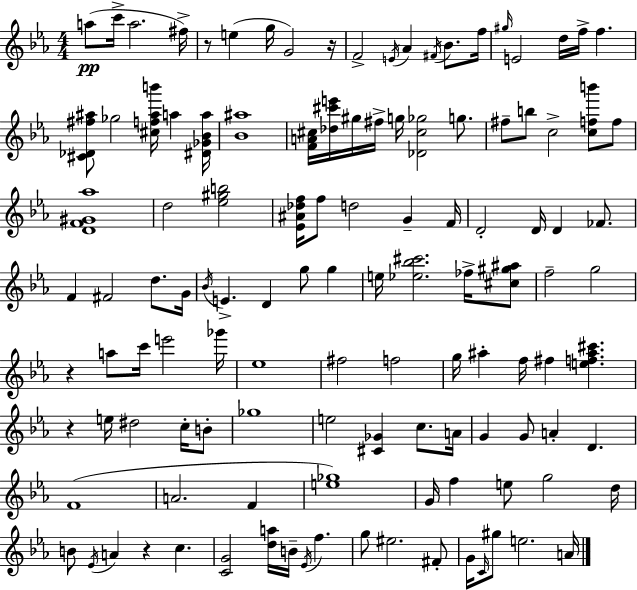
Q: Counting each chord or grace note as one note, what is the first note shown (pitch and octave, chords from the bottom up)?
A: A5